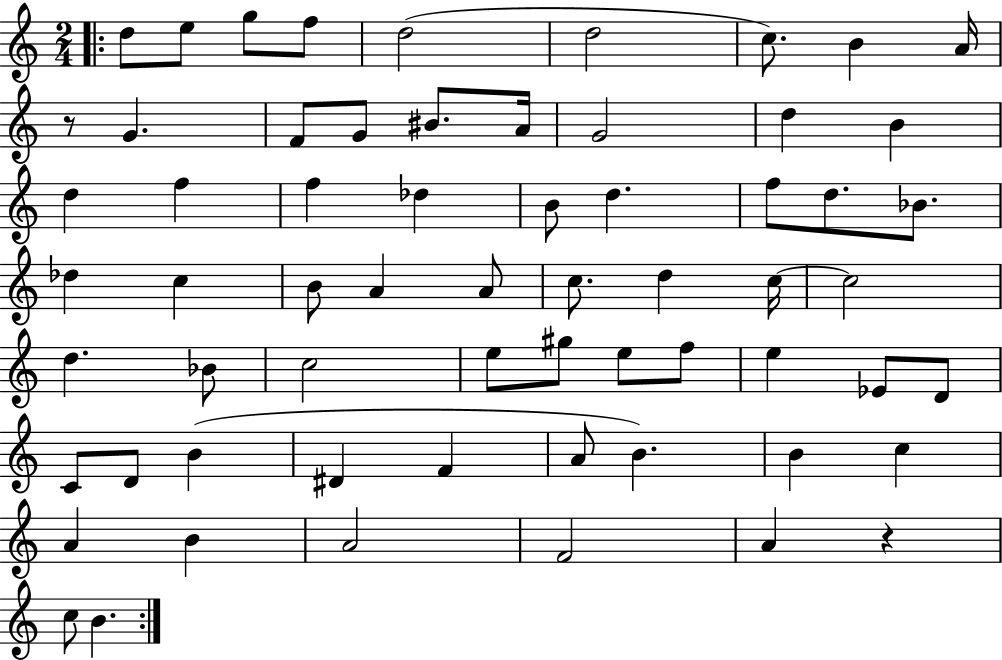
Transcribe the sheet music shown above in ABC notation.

X:1
T:
M:2/4
L:1/8
K:C
|: d e g f | (d4 | d4 | c3/2) B2 A/2 |
z G3 | F G ^B3/2 A/2 | G4 | d2 B2 |
d2 f2 | f2 _d2 | B d3 | f d3/2 _B3/2 |
_d2 c2 | B A2 A | c3/2 d2 c/2- | c4 |
d3 _B | c4 | e ^g e f | e2 _E D |
C D (B2 | ^D2 F2 | A B3) | B2 c2 |
A2 B2 | A4 | F4 | A2 z2 |
c B3 :|